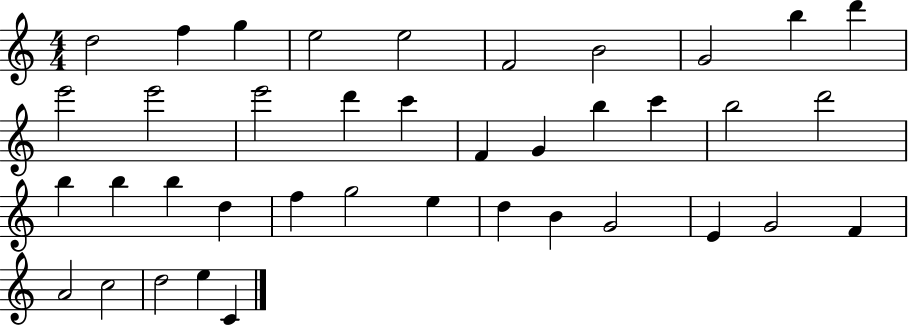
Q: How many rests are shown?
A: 0